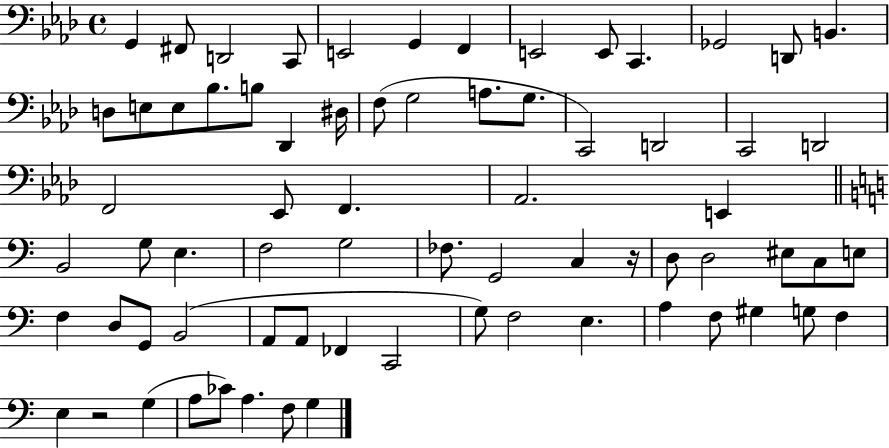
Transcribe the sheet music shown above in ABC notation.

X:1
T:
M:C
L:1/8
K:Ab clef=bass
G,,2 ^F,, =D,,4 C,, | =E,,4 G,,2 F,,2 | =E,,4 =E,, C,,3 | _G,,4 =D,, =B,,3 |
=D, =E, =E, B,3/2 =B, _D,,2 ^D,/2 | (F, G,4 =A,3/2 G,3/2 | C,,4) =D,,4 | C,,4 =D,,4 |
F,,4 E,, F,,3 | A,,6 =E,,2 ||
K:C clef=bass
B,,4 G, E,3 | F,4 G,4 | _F,3/2 G,,4 C,2 z/2 | D, D,4 ^E, C, =E, |
F,2 D, G,, (B,,4 | A,, A,, _F,,2 C,,4 | G,) F,4 E,3 | A,2 F, ^G,2 =G, F,2 |
E,2 z4 (G,2 | A, _C) A,3 F, G,2 |]